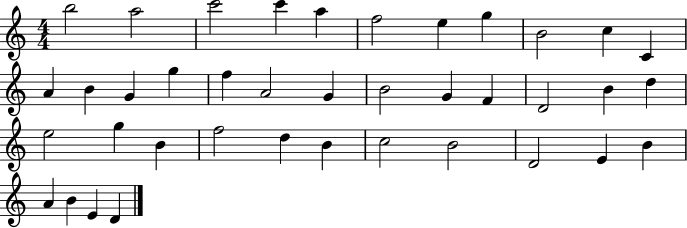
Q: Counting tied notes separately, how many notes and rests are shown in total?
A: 39